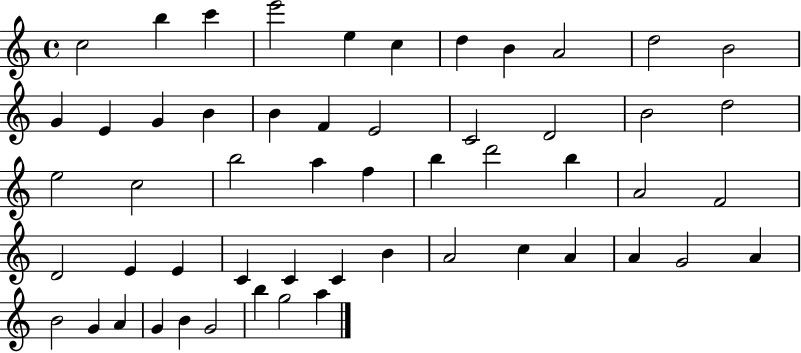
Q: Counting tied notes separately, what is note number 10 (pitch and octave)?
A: D5